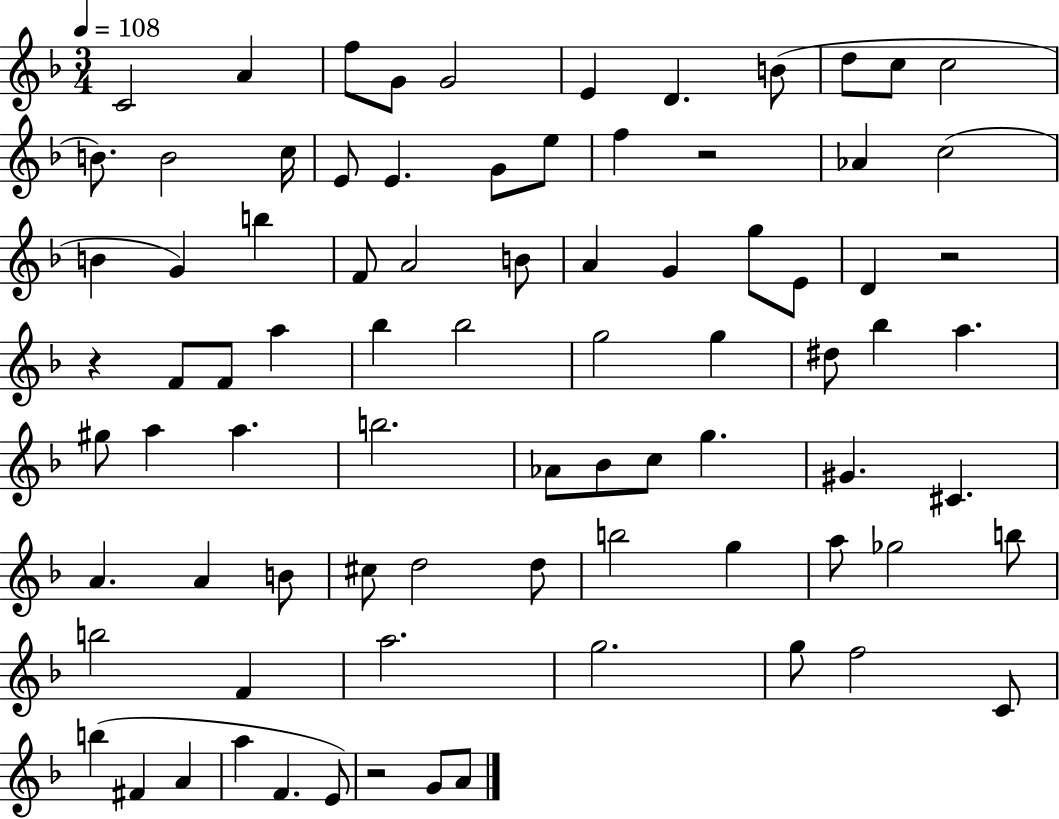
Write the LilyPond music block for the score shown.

{
  \clef treble
  \numericTimeSignature
  \time 3/4
  \key f \major
  \tempo 4 = 108
  c'2 a'4 | f''8 g'8 g'2 | e'4 d'4. b'8( | d''8 c''8 c''2 | \break b'8.) b'2 c''16 | e'8 e'4. g'8 e''8 | f''4 r2 | aes'4 c''2( | \break b'4 g'4) b''4 | f'8 a'2 b'8 | a'4 g'4 g''8 e'8 | d'4 r2 | \break r4 f'8 f'8 a''4 | bes''4 bes''2 | g''2 g''4 | dis''8 bes''4 a''4. | \break gis''8 a''4 a''4. | b''2. | aes'8 bes'8 c''8 g''4. | gis'4. cis'4. | \break a'4. a'4 b'8 | cis''8 d''2 d''8 | b''2 g''4 | a''8 ges''2 b''8 | \break b''2 f'4 | a''2. | g''2. | g''8 f''2 c'8 | \break b''4( fis'4 a'4 | a''4 f'4. e'8) | r2 g'8 a'8 | \bar "|."
}